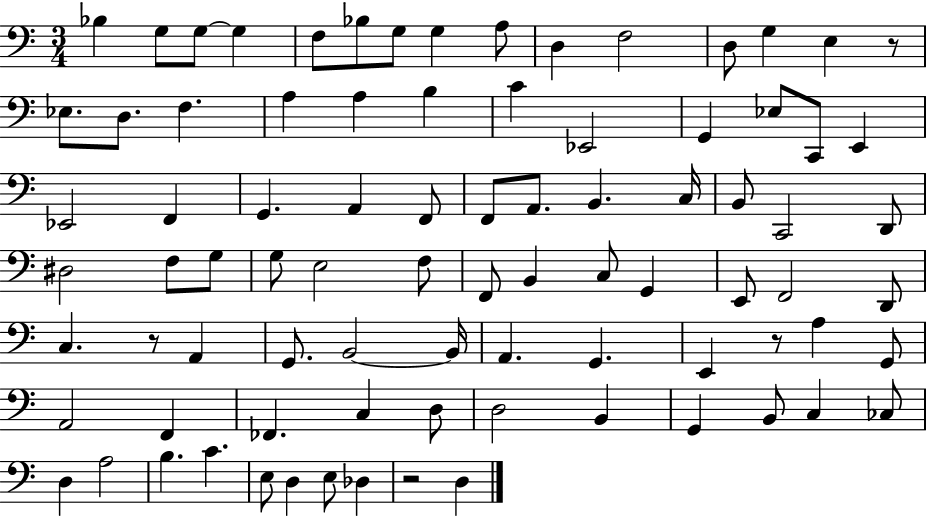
{
  \clef bass
  \numericTimeSignature
  \time 3/4
  \key c \major
  bes4 g8 g8~ g4 | f8 bes8 g8 g4 a8 | d4 f2 | d8 g4 e4 r8 | \break ees8. d8. f4. | a4 a4 b4 | c'4 ees,2 | g,4 ees8 c,8 e,4 | \break ees,2 f,4 | g,4. a,4 f,8 | f,8 a,8. b,4. c16 | b,8 c,2 d,8 | \break dis2 f8 g8 | g8 e2 f8 | f,8 b,4 c8 g,4 | e,8 f,2 d,8 | \break c4. r8 a,4 | g,8. b,2~ b,16 | a,4. g,4. | e,4 r8 a4 g,8 | \break a,2 f,4 | fes,4. c4 d8 | d2 b,4 | g,4 b,8 c4 ces8 | \break d4 a2 | b4. c'4. | e8 d4 e8 des4 | r2 d4 | \break \bar "|."
}